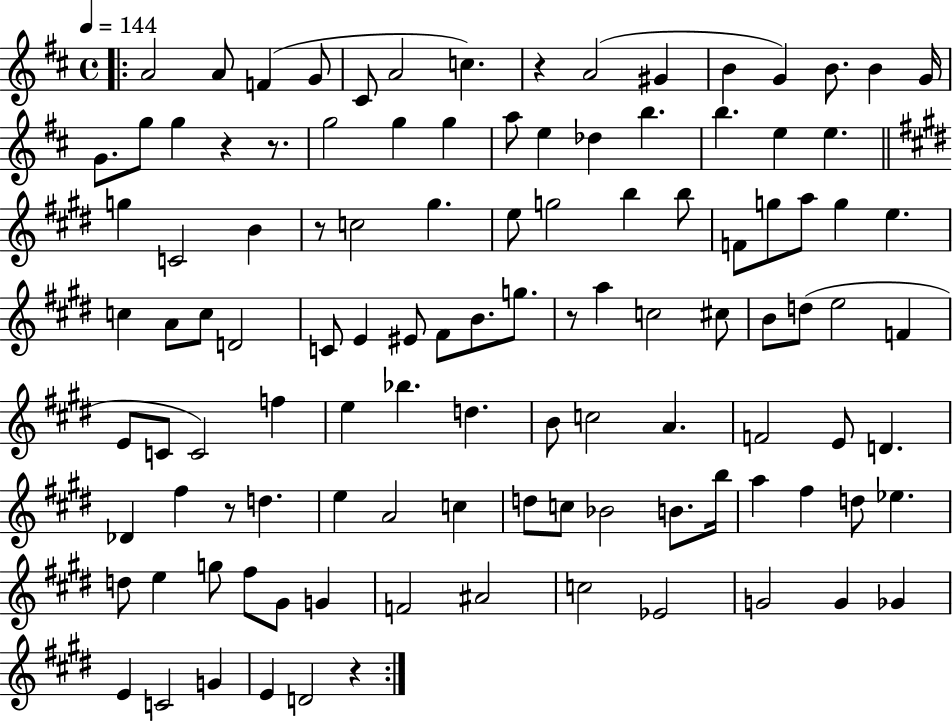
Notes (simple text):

A4/h A4/e F4/q G4/e C#4/e A4/h C5/q. R/q A4/h G#4/q B4/q G4/q B4/e. B4/q G4/s G4/e. G5/e G5/q R/q R/e. G5/h G5/q G5/q A5/e E5/q Db5/q B5/q. B5/q. E5/q E5/q. G5/q C4/h B4/q R/e C5/h G#5/q. E5/e G5/h B5/q B5/e F4/e G5/e A5/e G5/q E5/q. C5/q A4/e C5/e D4/h C4/e E4/q E#4/e F#4/e B4/e. G5/e. R/e A5/q C5/h C#5/e B4/e D5/e E5/h F4/q E4/e C4/e C4/h F5/q E5/q Bb5/q. D5/q. B4/e C5/h A4/q. F4/h E4/e D4/q. Db4/q F#5/q R/e D5/q. E5/q A4/h C5/q D5/e C5/e Bb4/h B4/e. B5/s A5/q F#5/q D5/e Eb5/q. D5/e E5/q G5/e F#5/e G#4/e G4/q F4/h A#4/h C5/h Eb4/h G4/h G4/q Gb4/q E4/q C4/h G4/q E4/q D4/h R/q